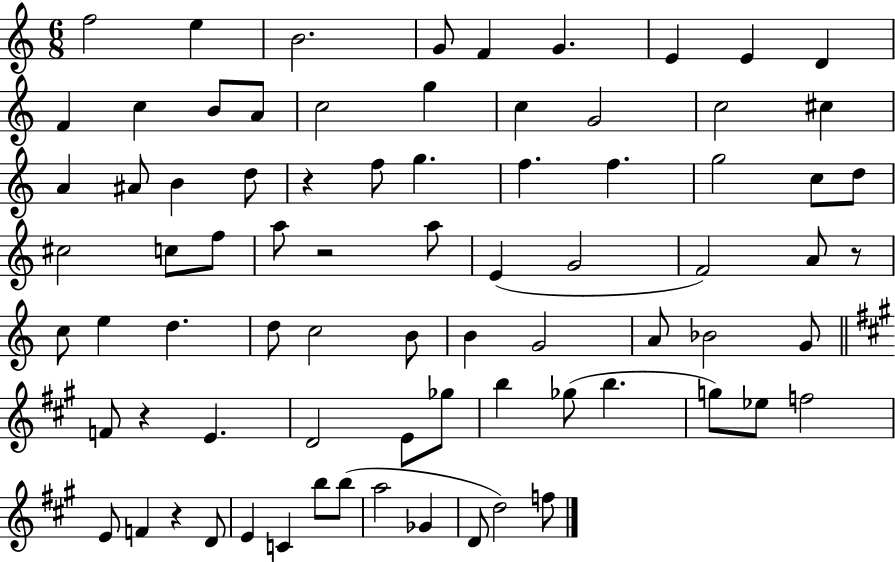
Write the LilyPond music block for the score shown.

{
  \clef treble
  \numericTimeSignature
  \time 6/8
  \key c \major
  f''2 e''4 | b'2. | g'8 f'4 g'4. | e'4 e'4 d'4 | \break f'4 c''4 b'8 a'8 | c''2 g''4 | c''4 g'2 | c''2 cis''4 | \break a'4 ais'8 b'4 d''8 | r4 f''8 g''4. | f''4. f''4. | g''2 c''8 d''8 | \break cis''2 c''8 f''8 | a''8 r2 a''8 | e'4( g'2 | f'2) a'8 r8 | \break c''8 e''4 d''4. | d''8 c''2 b'8 | b'4 g'2 | a'8 bes'2 g'8 | \break \bar "||" \break \key a \major f'8 r4 e'4. | d'2 e'8 ges''8 | b''4 ges''8( b''4. | g''8) ees''8 f''2 | \break e'8 f'4 r4 d'8 | e'4 c'4 b''8 b''8( | a''2 ges'4 | d'8 d''2) f''8 | \break \bar "|."
}